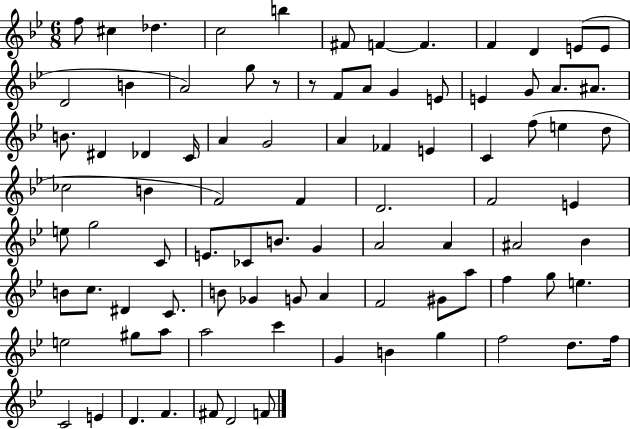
F5/e C#5/q Db5/q. C5/h B5/q F#4/e F4/q F4/q. F4/q D4/q E4/e E4/e D4/h B4/q A4/h G5/e R/e R/e F4/e A4/e G4/q E4/e E4/q G4/e A4/e. A#4/e. B4/e. D#4/q Db4/q C4/s A4/q G4/h A4/q Fb4/q E4/q C4/q F5/e E5/q D5/e Cb5/h B4/q F4/h F4/q D4/h. F4/h E4/q E5/e G5/h C4/e E4/e. Cb4/e B4/e. G4/q A4/h A4/q A#4/h Bb4/q B4/e C5/e. D#4/q C4/e. B4/e Gb4/q G4/e A4/q F4/h G#4/e A5/e F5/q G5/e E5/q. E5/h G#5/e A5/e A5/h C6/q G4/q B4/q G5/q F5/h D5/e. F5/s C4/h E4/q D4/q. F4/q. F#4/e D4/h F4/e